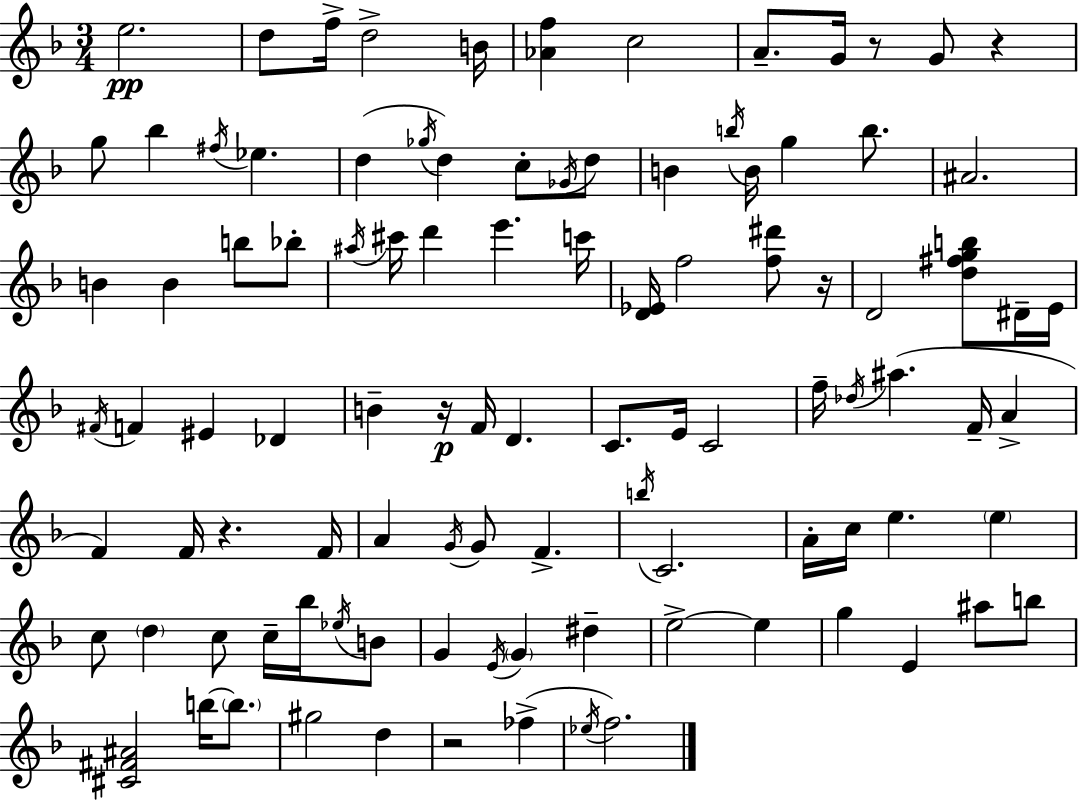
X:1
T:
M:3/4
L:1/8
K:F
!pp!e6 | d !accent!f/2 !accent!d4 =B/2 | [_Af]2 c4 | !tenuto!A3/2 G/2 z G z2 |
g b2 {/^f/2} _e3 | (d2 {/_g/2} d2) .c {/_G/2} d | =B2 {/=b/2} =B/2 g2 =b3/2 | ^A6 |
=B2 =B2 =b ._b | {/^a/2} ^c'/2 d'2 e'3 =c'/2 | [D_E]/2 f4 [f^d'] z/2 | D4 [d^fg=b] !tenuto!^D/2 E/2 |
{/^F/2} =F2 ^E2 _D2 | !tenuto!=B2 !p!z/2 F/2 D3 | C3/2 E/2 C4 | !tenuto!f/2 {/_d/2} (^a3 !tenuto!F/2 !accent!=A2 |
F2) F/2 z3 F/2 | A2 {/G/2} G !accent!F3 | {/=b/2} C6 | .A/2 c/2 e3 e2 |
c d2 c !tenuto!c/2 b/2 {/_e/2} =B | G2 {/E/2} G2 !tenuto!^d2 | !accent!e4- e2 | g2 E2 ^a =b |
[^C^F^A]4 =b/2- =b3/2 | ^g4 d2 | z4 (!accent!_f2 | {/_e/2} f6) |]